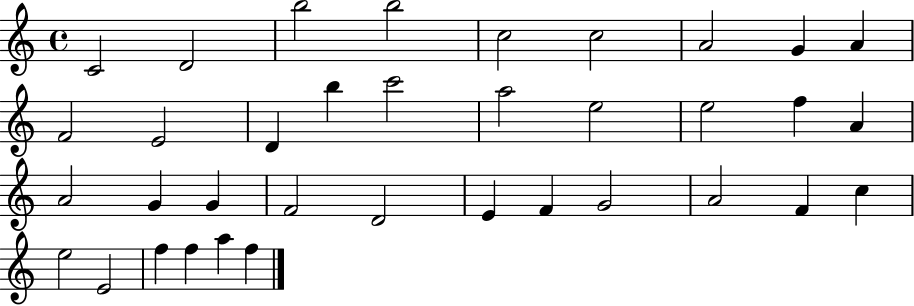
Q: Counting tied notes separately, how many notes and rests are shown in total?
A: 36